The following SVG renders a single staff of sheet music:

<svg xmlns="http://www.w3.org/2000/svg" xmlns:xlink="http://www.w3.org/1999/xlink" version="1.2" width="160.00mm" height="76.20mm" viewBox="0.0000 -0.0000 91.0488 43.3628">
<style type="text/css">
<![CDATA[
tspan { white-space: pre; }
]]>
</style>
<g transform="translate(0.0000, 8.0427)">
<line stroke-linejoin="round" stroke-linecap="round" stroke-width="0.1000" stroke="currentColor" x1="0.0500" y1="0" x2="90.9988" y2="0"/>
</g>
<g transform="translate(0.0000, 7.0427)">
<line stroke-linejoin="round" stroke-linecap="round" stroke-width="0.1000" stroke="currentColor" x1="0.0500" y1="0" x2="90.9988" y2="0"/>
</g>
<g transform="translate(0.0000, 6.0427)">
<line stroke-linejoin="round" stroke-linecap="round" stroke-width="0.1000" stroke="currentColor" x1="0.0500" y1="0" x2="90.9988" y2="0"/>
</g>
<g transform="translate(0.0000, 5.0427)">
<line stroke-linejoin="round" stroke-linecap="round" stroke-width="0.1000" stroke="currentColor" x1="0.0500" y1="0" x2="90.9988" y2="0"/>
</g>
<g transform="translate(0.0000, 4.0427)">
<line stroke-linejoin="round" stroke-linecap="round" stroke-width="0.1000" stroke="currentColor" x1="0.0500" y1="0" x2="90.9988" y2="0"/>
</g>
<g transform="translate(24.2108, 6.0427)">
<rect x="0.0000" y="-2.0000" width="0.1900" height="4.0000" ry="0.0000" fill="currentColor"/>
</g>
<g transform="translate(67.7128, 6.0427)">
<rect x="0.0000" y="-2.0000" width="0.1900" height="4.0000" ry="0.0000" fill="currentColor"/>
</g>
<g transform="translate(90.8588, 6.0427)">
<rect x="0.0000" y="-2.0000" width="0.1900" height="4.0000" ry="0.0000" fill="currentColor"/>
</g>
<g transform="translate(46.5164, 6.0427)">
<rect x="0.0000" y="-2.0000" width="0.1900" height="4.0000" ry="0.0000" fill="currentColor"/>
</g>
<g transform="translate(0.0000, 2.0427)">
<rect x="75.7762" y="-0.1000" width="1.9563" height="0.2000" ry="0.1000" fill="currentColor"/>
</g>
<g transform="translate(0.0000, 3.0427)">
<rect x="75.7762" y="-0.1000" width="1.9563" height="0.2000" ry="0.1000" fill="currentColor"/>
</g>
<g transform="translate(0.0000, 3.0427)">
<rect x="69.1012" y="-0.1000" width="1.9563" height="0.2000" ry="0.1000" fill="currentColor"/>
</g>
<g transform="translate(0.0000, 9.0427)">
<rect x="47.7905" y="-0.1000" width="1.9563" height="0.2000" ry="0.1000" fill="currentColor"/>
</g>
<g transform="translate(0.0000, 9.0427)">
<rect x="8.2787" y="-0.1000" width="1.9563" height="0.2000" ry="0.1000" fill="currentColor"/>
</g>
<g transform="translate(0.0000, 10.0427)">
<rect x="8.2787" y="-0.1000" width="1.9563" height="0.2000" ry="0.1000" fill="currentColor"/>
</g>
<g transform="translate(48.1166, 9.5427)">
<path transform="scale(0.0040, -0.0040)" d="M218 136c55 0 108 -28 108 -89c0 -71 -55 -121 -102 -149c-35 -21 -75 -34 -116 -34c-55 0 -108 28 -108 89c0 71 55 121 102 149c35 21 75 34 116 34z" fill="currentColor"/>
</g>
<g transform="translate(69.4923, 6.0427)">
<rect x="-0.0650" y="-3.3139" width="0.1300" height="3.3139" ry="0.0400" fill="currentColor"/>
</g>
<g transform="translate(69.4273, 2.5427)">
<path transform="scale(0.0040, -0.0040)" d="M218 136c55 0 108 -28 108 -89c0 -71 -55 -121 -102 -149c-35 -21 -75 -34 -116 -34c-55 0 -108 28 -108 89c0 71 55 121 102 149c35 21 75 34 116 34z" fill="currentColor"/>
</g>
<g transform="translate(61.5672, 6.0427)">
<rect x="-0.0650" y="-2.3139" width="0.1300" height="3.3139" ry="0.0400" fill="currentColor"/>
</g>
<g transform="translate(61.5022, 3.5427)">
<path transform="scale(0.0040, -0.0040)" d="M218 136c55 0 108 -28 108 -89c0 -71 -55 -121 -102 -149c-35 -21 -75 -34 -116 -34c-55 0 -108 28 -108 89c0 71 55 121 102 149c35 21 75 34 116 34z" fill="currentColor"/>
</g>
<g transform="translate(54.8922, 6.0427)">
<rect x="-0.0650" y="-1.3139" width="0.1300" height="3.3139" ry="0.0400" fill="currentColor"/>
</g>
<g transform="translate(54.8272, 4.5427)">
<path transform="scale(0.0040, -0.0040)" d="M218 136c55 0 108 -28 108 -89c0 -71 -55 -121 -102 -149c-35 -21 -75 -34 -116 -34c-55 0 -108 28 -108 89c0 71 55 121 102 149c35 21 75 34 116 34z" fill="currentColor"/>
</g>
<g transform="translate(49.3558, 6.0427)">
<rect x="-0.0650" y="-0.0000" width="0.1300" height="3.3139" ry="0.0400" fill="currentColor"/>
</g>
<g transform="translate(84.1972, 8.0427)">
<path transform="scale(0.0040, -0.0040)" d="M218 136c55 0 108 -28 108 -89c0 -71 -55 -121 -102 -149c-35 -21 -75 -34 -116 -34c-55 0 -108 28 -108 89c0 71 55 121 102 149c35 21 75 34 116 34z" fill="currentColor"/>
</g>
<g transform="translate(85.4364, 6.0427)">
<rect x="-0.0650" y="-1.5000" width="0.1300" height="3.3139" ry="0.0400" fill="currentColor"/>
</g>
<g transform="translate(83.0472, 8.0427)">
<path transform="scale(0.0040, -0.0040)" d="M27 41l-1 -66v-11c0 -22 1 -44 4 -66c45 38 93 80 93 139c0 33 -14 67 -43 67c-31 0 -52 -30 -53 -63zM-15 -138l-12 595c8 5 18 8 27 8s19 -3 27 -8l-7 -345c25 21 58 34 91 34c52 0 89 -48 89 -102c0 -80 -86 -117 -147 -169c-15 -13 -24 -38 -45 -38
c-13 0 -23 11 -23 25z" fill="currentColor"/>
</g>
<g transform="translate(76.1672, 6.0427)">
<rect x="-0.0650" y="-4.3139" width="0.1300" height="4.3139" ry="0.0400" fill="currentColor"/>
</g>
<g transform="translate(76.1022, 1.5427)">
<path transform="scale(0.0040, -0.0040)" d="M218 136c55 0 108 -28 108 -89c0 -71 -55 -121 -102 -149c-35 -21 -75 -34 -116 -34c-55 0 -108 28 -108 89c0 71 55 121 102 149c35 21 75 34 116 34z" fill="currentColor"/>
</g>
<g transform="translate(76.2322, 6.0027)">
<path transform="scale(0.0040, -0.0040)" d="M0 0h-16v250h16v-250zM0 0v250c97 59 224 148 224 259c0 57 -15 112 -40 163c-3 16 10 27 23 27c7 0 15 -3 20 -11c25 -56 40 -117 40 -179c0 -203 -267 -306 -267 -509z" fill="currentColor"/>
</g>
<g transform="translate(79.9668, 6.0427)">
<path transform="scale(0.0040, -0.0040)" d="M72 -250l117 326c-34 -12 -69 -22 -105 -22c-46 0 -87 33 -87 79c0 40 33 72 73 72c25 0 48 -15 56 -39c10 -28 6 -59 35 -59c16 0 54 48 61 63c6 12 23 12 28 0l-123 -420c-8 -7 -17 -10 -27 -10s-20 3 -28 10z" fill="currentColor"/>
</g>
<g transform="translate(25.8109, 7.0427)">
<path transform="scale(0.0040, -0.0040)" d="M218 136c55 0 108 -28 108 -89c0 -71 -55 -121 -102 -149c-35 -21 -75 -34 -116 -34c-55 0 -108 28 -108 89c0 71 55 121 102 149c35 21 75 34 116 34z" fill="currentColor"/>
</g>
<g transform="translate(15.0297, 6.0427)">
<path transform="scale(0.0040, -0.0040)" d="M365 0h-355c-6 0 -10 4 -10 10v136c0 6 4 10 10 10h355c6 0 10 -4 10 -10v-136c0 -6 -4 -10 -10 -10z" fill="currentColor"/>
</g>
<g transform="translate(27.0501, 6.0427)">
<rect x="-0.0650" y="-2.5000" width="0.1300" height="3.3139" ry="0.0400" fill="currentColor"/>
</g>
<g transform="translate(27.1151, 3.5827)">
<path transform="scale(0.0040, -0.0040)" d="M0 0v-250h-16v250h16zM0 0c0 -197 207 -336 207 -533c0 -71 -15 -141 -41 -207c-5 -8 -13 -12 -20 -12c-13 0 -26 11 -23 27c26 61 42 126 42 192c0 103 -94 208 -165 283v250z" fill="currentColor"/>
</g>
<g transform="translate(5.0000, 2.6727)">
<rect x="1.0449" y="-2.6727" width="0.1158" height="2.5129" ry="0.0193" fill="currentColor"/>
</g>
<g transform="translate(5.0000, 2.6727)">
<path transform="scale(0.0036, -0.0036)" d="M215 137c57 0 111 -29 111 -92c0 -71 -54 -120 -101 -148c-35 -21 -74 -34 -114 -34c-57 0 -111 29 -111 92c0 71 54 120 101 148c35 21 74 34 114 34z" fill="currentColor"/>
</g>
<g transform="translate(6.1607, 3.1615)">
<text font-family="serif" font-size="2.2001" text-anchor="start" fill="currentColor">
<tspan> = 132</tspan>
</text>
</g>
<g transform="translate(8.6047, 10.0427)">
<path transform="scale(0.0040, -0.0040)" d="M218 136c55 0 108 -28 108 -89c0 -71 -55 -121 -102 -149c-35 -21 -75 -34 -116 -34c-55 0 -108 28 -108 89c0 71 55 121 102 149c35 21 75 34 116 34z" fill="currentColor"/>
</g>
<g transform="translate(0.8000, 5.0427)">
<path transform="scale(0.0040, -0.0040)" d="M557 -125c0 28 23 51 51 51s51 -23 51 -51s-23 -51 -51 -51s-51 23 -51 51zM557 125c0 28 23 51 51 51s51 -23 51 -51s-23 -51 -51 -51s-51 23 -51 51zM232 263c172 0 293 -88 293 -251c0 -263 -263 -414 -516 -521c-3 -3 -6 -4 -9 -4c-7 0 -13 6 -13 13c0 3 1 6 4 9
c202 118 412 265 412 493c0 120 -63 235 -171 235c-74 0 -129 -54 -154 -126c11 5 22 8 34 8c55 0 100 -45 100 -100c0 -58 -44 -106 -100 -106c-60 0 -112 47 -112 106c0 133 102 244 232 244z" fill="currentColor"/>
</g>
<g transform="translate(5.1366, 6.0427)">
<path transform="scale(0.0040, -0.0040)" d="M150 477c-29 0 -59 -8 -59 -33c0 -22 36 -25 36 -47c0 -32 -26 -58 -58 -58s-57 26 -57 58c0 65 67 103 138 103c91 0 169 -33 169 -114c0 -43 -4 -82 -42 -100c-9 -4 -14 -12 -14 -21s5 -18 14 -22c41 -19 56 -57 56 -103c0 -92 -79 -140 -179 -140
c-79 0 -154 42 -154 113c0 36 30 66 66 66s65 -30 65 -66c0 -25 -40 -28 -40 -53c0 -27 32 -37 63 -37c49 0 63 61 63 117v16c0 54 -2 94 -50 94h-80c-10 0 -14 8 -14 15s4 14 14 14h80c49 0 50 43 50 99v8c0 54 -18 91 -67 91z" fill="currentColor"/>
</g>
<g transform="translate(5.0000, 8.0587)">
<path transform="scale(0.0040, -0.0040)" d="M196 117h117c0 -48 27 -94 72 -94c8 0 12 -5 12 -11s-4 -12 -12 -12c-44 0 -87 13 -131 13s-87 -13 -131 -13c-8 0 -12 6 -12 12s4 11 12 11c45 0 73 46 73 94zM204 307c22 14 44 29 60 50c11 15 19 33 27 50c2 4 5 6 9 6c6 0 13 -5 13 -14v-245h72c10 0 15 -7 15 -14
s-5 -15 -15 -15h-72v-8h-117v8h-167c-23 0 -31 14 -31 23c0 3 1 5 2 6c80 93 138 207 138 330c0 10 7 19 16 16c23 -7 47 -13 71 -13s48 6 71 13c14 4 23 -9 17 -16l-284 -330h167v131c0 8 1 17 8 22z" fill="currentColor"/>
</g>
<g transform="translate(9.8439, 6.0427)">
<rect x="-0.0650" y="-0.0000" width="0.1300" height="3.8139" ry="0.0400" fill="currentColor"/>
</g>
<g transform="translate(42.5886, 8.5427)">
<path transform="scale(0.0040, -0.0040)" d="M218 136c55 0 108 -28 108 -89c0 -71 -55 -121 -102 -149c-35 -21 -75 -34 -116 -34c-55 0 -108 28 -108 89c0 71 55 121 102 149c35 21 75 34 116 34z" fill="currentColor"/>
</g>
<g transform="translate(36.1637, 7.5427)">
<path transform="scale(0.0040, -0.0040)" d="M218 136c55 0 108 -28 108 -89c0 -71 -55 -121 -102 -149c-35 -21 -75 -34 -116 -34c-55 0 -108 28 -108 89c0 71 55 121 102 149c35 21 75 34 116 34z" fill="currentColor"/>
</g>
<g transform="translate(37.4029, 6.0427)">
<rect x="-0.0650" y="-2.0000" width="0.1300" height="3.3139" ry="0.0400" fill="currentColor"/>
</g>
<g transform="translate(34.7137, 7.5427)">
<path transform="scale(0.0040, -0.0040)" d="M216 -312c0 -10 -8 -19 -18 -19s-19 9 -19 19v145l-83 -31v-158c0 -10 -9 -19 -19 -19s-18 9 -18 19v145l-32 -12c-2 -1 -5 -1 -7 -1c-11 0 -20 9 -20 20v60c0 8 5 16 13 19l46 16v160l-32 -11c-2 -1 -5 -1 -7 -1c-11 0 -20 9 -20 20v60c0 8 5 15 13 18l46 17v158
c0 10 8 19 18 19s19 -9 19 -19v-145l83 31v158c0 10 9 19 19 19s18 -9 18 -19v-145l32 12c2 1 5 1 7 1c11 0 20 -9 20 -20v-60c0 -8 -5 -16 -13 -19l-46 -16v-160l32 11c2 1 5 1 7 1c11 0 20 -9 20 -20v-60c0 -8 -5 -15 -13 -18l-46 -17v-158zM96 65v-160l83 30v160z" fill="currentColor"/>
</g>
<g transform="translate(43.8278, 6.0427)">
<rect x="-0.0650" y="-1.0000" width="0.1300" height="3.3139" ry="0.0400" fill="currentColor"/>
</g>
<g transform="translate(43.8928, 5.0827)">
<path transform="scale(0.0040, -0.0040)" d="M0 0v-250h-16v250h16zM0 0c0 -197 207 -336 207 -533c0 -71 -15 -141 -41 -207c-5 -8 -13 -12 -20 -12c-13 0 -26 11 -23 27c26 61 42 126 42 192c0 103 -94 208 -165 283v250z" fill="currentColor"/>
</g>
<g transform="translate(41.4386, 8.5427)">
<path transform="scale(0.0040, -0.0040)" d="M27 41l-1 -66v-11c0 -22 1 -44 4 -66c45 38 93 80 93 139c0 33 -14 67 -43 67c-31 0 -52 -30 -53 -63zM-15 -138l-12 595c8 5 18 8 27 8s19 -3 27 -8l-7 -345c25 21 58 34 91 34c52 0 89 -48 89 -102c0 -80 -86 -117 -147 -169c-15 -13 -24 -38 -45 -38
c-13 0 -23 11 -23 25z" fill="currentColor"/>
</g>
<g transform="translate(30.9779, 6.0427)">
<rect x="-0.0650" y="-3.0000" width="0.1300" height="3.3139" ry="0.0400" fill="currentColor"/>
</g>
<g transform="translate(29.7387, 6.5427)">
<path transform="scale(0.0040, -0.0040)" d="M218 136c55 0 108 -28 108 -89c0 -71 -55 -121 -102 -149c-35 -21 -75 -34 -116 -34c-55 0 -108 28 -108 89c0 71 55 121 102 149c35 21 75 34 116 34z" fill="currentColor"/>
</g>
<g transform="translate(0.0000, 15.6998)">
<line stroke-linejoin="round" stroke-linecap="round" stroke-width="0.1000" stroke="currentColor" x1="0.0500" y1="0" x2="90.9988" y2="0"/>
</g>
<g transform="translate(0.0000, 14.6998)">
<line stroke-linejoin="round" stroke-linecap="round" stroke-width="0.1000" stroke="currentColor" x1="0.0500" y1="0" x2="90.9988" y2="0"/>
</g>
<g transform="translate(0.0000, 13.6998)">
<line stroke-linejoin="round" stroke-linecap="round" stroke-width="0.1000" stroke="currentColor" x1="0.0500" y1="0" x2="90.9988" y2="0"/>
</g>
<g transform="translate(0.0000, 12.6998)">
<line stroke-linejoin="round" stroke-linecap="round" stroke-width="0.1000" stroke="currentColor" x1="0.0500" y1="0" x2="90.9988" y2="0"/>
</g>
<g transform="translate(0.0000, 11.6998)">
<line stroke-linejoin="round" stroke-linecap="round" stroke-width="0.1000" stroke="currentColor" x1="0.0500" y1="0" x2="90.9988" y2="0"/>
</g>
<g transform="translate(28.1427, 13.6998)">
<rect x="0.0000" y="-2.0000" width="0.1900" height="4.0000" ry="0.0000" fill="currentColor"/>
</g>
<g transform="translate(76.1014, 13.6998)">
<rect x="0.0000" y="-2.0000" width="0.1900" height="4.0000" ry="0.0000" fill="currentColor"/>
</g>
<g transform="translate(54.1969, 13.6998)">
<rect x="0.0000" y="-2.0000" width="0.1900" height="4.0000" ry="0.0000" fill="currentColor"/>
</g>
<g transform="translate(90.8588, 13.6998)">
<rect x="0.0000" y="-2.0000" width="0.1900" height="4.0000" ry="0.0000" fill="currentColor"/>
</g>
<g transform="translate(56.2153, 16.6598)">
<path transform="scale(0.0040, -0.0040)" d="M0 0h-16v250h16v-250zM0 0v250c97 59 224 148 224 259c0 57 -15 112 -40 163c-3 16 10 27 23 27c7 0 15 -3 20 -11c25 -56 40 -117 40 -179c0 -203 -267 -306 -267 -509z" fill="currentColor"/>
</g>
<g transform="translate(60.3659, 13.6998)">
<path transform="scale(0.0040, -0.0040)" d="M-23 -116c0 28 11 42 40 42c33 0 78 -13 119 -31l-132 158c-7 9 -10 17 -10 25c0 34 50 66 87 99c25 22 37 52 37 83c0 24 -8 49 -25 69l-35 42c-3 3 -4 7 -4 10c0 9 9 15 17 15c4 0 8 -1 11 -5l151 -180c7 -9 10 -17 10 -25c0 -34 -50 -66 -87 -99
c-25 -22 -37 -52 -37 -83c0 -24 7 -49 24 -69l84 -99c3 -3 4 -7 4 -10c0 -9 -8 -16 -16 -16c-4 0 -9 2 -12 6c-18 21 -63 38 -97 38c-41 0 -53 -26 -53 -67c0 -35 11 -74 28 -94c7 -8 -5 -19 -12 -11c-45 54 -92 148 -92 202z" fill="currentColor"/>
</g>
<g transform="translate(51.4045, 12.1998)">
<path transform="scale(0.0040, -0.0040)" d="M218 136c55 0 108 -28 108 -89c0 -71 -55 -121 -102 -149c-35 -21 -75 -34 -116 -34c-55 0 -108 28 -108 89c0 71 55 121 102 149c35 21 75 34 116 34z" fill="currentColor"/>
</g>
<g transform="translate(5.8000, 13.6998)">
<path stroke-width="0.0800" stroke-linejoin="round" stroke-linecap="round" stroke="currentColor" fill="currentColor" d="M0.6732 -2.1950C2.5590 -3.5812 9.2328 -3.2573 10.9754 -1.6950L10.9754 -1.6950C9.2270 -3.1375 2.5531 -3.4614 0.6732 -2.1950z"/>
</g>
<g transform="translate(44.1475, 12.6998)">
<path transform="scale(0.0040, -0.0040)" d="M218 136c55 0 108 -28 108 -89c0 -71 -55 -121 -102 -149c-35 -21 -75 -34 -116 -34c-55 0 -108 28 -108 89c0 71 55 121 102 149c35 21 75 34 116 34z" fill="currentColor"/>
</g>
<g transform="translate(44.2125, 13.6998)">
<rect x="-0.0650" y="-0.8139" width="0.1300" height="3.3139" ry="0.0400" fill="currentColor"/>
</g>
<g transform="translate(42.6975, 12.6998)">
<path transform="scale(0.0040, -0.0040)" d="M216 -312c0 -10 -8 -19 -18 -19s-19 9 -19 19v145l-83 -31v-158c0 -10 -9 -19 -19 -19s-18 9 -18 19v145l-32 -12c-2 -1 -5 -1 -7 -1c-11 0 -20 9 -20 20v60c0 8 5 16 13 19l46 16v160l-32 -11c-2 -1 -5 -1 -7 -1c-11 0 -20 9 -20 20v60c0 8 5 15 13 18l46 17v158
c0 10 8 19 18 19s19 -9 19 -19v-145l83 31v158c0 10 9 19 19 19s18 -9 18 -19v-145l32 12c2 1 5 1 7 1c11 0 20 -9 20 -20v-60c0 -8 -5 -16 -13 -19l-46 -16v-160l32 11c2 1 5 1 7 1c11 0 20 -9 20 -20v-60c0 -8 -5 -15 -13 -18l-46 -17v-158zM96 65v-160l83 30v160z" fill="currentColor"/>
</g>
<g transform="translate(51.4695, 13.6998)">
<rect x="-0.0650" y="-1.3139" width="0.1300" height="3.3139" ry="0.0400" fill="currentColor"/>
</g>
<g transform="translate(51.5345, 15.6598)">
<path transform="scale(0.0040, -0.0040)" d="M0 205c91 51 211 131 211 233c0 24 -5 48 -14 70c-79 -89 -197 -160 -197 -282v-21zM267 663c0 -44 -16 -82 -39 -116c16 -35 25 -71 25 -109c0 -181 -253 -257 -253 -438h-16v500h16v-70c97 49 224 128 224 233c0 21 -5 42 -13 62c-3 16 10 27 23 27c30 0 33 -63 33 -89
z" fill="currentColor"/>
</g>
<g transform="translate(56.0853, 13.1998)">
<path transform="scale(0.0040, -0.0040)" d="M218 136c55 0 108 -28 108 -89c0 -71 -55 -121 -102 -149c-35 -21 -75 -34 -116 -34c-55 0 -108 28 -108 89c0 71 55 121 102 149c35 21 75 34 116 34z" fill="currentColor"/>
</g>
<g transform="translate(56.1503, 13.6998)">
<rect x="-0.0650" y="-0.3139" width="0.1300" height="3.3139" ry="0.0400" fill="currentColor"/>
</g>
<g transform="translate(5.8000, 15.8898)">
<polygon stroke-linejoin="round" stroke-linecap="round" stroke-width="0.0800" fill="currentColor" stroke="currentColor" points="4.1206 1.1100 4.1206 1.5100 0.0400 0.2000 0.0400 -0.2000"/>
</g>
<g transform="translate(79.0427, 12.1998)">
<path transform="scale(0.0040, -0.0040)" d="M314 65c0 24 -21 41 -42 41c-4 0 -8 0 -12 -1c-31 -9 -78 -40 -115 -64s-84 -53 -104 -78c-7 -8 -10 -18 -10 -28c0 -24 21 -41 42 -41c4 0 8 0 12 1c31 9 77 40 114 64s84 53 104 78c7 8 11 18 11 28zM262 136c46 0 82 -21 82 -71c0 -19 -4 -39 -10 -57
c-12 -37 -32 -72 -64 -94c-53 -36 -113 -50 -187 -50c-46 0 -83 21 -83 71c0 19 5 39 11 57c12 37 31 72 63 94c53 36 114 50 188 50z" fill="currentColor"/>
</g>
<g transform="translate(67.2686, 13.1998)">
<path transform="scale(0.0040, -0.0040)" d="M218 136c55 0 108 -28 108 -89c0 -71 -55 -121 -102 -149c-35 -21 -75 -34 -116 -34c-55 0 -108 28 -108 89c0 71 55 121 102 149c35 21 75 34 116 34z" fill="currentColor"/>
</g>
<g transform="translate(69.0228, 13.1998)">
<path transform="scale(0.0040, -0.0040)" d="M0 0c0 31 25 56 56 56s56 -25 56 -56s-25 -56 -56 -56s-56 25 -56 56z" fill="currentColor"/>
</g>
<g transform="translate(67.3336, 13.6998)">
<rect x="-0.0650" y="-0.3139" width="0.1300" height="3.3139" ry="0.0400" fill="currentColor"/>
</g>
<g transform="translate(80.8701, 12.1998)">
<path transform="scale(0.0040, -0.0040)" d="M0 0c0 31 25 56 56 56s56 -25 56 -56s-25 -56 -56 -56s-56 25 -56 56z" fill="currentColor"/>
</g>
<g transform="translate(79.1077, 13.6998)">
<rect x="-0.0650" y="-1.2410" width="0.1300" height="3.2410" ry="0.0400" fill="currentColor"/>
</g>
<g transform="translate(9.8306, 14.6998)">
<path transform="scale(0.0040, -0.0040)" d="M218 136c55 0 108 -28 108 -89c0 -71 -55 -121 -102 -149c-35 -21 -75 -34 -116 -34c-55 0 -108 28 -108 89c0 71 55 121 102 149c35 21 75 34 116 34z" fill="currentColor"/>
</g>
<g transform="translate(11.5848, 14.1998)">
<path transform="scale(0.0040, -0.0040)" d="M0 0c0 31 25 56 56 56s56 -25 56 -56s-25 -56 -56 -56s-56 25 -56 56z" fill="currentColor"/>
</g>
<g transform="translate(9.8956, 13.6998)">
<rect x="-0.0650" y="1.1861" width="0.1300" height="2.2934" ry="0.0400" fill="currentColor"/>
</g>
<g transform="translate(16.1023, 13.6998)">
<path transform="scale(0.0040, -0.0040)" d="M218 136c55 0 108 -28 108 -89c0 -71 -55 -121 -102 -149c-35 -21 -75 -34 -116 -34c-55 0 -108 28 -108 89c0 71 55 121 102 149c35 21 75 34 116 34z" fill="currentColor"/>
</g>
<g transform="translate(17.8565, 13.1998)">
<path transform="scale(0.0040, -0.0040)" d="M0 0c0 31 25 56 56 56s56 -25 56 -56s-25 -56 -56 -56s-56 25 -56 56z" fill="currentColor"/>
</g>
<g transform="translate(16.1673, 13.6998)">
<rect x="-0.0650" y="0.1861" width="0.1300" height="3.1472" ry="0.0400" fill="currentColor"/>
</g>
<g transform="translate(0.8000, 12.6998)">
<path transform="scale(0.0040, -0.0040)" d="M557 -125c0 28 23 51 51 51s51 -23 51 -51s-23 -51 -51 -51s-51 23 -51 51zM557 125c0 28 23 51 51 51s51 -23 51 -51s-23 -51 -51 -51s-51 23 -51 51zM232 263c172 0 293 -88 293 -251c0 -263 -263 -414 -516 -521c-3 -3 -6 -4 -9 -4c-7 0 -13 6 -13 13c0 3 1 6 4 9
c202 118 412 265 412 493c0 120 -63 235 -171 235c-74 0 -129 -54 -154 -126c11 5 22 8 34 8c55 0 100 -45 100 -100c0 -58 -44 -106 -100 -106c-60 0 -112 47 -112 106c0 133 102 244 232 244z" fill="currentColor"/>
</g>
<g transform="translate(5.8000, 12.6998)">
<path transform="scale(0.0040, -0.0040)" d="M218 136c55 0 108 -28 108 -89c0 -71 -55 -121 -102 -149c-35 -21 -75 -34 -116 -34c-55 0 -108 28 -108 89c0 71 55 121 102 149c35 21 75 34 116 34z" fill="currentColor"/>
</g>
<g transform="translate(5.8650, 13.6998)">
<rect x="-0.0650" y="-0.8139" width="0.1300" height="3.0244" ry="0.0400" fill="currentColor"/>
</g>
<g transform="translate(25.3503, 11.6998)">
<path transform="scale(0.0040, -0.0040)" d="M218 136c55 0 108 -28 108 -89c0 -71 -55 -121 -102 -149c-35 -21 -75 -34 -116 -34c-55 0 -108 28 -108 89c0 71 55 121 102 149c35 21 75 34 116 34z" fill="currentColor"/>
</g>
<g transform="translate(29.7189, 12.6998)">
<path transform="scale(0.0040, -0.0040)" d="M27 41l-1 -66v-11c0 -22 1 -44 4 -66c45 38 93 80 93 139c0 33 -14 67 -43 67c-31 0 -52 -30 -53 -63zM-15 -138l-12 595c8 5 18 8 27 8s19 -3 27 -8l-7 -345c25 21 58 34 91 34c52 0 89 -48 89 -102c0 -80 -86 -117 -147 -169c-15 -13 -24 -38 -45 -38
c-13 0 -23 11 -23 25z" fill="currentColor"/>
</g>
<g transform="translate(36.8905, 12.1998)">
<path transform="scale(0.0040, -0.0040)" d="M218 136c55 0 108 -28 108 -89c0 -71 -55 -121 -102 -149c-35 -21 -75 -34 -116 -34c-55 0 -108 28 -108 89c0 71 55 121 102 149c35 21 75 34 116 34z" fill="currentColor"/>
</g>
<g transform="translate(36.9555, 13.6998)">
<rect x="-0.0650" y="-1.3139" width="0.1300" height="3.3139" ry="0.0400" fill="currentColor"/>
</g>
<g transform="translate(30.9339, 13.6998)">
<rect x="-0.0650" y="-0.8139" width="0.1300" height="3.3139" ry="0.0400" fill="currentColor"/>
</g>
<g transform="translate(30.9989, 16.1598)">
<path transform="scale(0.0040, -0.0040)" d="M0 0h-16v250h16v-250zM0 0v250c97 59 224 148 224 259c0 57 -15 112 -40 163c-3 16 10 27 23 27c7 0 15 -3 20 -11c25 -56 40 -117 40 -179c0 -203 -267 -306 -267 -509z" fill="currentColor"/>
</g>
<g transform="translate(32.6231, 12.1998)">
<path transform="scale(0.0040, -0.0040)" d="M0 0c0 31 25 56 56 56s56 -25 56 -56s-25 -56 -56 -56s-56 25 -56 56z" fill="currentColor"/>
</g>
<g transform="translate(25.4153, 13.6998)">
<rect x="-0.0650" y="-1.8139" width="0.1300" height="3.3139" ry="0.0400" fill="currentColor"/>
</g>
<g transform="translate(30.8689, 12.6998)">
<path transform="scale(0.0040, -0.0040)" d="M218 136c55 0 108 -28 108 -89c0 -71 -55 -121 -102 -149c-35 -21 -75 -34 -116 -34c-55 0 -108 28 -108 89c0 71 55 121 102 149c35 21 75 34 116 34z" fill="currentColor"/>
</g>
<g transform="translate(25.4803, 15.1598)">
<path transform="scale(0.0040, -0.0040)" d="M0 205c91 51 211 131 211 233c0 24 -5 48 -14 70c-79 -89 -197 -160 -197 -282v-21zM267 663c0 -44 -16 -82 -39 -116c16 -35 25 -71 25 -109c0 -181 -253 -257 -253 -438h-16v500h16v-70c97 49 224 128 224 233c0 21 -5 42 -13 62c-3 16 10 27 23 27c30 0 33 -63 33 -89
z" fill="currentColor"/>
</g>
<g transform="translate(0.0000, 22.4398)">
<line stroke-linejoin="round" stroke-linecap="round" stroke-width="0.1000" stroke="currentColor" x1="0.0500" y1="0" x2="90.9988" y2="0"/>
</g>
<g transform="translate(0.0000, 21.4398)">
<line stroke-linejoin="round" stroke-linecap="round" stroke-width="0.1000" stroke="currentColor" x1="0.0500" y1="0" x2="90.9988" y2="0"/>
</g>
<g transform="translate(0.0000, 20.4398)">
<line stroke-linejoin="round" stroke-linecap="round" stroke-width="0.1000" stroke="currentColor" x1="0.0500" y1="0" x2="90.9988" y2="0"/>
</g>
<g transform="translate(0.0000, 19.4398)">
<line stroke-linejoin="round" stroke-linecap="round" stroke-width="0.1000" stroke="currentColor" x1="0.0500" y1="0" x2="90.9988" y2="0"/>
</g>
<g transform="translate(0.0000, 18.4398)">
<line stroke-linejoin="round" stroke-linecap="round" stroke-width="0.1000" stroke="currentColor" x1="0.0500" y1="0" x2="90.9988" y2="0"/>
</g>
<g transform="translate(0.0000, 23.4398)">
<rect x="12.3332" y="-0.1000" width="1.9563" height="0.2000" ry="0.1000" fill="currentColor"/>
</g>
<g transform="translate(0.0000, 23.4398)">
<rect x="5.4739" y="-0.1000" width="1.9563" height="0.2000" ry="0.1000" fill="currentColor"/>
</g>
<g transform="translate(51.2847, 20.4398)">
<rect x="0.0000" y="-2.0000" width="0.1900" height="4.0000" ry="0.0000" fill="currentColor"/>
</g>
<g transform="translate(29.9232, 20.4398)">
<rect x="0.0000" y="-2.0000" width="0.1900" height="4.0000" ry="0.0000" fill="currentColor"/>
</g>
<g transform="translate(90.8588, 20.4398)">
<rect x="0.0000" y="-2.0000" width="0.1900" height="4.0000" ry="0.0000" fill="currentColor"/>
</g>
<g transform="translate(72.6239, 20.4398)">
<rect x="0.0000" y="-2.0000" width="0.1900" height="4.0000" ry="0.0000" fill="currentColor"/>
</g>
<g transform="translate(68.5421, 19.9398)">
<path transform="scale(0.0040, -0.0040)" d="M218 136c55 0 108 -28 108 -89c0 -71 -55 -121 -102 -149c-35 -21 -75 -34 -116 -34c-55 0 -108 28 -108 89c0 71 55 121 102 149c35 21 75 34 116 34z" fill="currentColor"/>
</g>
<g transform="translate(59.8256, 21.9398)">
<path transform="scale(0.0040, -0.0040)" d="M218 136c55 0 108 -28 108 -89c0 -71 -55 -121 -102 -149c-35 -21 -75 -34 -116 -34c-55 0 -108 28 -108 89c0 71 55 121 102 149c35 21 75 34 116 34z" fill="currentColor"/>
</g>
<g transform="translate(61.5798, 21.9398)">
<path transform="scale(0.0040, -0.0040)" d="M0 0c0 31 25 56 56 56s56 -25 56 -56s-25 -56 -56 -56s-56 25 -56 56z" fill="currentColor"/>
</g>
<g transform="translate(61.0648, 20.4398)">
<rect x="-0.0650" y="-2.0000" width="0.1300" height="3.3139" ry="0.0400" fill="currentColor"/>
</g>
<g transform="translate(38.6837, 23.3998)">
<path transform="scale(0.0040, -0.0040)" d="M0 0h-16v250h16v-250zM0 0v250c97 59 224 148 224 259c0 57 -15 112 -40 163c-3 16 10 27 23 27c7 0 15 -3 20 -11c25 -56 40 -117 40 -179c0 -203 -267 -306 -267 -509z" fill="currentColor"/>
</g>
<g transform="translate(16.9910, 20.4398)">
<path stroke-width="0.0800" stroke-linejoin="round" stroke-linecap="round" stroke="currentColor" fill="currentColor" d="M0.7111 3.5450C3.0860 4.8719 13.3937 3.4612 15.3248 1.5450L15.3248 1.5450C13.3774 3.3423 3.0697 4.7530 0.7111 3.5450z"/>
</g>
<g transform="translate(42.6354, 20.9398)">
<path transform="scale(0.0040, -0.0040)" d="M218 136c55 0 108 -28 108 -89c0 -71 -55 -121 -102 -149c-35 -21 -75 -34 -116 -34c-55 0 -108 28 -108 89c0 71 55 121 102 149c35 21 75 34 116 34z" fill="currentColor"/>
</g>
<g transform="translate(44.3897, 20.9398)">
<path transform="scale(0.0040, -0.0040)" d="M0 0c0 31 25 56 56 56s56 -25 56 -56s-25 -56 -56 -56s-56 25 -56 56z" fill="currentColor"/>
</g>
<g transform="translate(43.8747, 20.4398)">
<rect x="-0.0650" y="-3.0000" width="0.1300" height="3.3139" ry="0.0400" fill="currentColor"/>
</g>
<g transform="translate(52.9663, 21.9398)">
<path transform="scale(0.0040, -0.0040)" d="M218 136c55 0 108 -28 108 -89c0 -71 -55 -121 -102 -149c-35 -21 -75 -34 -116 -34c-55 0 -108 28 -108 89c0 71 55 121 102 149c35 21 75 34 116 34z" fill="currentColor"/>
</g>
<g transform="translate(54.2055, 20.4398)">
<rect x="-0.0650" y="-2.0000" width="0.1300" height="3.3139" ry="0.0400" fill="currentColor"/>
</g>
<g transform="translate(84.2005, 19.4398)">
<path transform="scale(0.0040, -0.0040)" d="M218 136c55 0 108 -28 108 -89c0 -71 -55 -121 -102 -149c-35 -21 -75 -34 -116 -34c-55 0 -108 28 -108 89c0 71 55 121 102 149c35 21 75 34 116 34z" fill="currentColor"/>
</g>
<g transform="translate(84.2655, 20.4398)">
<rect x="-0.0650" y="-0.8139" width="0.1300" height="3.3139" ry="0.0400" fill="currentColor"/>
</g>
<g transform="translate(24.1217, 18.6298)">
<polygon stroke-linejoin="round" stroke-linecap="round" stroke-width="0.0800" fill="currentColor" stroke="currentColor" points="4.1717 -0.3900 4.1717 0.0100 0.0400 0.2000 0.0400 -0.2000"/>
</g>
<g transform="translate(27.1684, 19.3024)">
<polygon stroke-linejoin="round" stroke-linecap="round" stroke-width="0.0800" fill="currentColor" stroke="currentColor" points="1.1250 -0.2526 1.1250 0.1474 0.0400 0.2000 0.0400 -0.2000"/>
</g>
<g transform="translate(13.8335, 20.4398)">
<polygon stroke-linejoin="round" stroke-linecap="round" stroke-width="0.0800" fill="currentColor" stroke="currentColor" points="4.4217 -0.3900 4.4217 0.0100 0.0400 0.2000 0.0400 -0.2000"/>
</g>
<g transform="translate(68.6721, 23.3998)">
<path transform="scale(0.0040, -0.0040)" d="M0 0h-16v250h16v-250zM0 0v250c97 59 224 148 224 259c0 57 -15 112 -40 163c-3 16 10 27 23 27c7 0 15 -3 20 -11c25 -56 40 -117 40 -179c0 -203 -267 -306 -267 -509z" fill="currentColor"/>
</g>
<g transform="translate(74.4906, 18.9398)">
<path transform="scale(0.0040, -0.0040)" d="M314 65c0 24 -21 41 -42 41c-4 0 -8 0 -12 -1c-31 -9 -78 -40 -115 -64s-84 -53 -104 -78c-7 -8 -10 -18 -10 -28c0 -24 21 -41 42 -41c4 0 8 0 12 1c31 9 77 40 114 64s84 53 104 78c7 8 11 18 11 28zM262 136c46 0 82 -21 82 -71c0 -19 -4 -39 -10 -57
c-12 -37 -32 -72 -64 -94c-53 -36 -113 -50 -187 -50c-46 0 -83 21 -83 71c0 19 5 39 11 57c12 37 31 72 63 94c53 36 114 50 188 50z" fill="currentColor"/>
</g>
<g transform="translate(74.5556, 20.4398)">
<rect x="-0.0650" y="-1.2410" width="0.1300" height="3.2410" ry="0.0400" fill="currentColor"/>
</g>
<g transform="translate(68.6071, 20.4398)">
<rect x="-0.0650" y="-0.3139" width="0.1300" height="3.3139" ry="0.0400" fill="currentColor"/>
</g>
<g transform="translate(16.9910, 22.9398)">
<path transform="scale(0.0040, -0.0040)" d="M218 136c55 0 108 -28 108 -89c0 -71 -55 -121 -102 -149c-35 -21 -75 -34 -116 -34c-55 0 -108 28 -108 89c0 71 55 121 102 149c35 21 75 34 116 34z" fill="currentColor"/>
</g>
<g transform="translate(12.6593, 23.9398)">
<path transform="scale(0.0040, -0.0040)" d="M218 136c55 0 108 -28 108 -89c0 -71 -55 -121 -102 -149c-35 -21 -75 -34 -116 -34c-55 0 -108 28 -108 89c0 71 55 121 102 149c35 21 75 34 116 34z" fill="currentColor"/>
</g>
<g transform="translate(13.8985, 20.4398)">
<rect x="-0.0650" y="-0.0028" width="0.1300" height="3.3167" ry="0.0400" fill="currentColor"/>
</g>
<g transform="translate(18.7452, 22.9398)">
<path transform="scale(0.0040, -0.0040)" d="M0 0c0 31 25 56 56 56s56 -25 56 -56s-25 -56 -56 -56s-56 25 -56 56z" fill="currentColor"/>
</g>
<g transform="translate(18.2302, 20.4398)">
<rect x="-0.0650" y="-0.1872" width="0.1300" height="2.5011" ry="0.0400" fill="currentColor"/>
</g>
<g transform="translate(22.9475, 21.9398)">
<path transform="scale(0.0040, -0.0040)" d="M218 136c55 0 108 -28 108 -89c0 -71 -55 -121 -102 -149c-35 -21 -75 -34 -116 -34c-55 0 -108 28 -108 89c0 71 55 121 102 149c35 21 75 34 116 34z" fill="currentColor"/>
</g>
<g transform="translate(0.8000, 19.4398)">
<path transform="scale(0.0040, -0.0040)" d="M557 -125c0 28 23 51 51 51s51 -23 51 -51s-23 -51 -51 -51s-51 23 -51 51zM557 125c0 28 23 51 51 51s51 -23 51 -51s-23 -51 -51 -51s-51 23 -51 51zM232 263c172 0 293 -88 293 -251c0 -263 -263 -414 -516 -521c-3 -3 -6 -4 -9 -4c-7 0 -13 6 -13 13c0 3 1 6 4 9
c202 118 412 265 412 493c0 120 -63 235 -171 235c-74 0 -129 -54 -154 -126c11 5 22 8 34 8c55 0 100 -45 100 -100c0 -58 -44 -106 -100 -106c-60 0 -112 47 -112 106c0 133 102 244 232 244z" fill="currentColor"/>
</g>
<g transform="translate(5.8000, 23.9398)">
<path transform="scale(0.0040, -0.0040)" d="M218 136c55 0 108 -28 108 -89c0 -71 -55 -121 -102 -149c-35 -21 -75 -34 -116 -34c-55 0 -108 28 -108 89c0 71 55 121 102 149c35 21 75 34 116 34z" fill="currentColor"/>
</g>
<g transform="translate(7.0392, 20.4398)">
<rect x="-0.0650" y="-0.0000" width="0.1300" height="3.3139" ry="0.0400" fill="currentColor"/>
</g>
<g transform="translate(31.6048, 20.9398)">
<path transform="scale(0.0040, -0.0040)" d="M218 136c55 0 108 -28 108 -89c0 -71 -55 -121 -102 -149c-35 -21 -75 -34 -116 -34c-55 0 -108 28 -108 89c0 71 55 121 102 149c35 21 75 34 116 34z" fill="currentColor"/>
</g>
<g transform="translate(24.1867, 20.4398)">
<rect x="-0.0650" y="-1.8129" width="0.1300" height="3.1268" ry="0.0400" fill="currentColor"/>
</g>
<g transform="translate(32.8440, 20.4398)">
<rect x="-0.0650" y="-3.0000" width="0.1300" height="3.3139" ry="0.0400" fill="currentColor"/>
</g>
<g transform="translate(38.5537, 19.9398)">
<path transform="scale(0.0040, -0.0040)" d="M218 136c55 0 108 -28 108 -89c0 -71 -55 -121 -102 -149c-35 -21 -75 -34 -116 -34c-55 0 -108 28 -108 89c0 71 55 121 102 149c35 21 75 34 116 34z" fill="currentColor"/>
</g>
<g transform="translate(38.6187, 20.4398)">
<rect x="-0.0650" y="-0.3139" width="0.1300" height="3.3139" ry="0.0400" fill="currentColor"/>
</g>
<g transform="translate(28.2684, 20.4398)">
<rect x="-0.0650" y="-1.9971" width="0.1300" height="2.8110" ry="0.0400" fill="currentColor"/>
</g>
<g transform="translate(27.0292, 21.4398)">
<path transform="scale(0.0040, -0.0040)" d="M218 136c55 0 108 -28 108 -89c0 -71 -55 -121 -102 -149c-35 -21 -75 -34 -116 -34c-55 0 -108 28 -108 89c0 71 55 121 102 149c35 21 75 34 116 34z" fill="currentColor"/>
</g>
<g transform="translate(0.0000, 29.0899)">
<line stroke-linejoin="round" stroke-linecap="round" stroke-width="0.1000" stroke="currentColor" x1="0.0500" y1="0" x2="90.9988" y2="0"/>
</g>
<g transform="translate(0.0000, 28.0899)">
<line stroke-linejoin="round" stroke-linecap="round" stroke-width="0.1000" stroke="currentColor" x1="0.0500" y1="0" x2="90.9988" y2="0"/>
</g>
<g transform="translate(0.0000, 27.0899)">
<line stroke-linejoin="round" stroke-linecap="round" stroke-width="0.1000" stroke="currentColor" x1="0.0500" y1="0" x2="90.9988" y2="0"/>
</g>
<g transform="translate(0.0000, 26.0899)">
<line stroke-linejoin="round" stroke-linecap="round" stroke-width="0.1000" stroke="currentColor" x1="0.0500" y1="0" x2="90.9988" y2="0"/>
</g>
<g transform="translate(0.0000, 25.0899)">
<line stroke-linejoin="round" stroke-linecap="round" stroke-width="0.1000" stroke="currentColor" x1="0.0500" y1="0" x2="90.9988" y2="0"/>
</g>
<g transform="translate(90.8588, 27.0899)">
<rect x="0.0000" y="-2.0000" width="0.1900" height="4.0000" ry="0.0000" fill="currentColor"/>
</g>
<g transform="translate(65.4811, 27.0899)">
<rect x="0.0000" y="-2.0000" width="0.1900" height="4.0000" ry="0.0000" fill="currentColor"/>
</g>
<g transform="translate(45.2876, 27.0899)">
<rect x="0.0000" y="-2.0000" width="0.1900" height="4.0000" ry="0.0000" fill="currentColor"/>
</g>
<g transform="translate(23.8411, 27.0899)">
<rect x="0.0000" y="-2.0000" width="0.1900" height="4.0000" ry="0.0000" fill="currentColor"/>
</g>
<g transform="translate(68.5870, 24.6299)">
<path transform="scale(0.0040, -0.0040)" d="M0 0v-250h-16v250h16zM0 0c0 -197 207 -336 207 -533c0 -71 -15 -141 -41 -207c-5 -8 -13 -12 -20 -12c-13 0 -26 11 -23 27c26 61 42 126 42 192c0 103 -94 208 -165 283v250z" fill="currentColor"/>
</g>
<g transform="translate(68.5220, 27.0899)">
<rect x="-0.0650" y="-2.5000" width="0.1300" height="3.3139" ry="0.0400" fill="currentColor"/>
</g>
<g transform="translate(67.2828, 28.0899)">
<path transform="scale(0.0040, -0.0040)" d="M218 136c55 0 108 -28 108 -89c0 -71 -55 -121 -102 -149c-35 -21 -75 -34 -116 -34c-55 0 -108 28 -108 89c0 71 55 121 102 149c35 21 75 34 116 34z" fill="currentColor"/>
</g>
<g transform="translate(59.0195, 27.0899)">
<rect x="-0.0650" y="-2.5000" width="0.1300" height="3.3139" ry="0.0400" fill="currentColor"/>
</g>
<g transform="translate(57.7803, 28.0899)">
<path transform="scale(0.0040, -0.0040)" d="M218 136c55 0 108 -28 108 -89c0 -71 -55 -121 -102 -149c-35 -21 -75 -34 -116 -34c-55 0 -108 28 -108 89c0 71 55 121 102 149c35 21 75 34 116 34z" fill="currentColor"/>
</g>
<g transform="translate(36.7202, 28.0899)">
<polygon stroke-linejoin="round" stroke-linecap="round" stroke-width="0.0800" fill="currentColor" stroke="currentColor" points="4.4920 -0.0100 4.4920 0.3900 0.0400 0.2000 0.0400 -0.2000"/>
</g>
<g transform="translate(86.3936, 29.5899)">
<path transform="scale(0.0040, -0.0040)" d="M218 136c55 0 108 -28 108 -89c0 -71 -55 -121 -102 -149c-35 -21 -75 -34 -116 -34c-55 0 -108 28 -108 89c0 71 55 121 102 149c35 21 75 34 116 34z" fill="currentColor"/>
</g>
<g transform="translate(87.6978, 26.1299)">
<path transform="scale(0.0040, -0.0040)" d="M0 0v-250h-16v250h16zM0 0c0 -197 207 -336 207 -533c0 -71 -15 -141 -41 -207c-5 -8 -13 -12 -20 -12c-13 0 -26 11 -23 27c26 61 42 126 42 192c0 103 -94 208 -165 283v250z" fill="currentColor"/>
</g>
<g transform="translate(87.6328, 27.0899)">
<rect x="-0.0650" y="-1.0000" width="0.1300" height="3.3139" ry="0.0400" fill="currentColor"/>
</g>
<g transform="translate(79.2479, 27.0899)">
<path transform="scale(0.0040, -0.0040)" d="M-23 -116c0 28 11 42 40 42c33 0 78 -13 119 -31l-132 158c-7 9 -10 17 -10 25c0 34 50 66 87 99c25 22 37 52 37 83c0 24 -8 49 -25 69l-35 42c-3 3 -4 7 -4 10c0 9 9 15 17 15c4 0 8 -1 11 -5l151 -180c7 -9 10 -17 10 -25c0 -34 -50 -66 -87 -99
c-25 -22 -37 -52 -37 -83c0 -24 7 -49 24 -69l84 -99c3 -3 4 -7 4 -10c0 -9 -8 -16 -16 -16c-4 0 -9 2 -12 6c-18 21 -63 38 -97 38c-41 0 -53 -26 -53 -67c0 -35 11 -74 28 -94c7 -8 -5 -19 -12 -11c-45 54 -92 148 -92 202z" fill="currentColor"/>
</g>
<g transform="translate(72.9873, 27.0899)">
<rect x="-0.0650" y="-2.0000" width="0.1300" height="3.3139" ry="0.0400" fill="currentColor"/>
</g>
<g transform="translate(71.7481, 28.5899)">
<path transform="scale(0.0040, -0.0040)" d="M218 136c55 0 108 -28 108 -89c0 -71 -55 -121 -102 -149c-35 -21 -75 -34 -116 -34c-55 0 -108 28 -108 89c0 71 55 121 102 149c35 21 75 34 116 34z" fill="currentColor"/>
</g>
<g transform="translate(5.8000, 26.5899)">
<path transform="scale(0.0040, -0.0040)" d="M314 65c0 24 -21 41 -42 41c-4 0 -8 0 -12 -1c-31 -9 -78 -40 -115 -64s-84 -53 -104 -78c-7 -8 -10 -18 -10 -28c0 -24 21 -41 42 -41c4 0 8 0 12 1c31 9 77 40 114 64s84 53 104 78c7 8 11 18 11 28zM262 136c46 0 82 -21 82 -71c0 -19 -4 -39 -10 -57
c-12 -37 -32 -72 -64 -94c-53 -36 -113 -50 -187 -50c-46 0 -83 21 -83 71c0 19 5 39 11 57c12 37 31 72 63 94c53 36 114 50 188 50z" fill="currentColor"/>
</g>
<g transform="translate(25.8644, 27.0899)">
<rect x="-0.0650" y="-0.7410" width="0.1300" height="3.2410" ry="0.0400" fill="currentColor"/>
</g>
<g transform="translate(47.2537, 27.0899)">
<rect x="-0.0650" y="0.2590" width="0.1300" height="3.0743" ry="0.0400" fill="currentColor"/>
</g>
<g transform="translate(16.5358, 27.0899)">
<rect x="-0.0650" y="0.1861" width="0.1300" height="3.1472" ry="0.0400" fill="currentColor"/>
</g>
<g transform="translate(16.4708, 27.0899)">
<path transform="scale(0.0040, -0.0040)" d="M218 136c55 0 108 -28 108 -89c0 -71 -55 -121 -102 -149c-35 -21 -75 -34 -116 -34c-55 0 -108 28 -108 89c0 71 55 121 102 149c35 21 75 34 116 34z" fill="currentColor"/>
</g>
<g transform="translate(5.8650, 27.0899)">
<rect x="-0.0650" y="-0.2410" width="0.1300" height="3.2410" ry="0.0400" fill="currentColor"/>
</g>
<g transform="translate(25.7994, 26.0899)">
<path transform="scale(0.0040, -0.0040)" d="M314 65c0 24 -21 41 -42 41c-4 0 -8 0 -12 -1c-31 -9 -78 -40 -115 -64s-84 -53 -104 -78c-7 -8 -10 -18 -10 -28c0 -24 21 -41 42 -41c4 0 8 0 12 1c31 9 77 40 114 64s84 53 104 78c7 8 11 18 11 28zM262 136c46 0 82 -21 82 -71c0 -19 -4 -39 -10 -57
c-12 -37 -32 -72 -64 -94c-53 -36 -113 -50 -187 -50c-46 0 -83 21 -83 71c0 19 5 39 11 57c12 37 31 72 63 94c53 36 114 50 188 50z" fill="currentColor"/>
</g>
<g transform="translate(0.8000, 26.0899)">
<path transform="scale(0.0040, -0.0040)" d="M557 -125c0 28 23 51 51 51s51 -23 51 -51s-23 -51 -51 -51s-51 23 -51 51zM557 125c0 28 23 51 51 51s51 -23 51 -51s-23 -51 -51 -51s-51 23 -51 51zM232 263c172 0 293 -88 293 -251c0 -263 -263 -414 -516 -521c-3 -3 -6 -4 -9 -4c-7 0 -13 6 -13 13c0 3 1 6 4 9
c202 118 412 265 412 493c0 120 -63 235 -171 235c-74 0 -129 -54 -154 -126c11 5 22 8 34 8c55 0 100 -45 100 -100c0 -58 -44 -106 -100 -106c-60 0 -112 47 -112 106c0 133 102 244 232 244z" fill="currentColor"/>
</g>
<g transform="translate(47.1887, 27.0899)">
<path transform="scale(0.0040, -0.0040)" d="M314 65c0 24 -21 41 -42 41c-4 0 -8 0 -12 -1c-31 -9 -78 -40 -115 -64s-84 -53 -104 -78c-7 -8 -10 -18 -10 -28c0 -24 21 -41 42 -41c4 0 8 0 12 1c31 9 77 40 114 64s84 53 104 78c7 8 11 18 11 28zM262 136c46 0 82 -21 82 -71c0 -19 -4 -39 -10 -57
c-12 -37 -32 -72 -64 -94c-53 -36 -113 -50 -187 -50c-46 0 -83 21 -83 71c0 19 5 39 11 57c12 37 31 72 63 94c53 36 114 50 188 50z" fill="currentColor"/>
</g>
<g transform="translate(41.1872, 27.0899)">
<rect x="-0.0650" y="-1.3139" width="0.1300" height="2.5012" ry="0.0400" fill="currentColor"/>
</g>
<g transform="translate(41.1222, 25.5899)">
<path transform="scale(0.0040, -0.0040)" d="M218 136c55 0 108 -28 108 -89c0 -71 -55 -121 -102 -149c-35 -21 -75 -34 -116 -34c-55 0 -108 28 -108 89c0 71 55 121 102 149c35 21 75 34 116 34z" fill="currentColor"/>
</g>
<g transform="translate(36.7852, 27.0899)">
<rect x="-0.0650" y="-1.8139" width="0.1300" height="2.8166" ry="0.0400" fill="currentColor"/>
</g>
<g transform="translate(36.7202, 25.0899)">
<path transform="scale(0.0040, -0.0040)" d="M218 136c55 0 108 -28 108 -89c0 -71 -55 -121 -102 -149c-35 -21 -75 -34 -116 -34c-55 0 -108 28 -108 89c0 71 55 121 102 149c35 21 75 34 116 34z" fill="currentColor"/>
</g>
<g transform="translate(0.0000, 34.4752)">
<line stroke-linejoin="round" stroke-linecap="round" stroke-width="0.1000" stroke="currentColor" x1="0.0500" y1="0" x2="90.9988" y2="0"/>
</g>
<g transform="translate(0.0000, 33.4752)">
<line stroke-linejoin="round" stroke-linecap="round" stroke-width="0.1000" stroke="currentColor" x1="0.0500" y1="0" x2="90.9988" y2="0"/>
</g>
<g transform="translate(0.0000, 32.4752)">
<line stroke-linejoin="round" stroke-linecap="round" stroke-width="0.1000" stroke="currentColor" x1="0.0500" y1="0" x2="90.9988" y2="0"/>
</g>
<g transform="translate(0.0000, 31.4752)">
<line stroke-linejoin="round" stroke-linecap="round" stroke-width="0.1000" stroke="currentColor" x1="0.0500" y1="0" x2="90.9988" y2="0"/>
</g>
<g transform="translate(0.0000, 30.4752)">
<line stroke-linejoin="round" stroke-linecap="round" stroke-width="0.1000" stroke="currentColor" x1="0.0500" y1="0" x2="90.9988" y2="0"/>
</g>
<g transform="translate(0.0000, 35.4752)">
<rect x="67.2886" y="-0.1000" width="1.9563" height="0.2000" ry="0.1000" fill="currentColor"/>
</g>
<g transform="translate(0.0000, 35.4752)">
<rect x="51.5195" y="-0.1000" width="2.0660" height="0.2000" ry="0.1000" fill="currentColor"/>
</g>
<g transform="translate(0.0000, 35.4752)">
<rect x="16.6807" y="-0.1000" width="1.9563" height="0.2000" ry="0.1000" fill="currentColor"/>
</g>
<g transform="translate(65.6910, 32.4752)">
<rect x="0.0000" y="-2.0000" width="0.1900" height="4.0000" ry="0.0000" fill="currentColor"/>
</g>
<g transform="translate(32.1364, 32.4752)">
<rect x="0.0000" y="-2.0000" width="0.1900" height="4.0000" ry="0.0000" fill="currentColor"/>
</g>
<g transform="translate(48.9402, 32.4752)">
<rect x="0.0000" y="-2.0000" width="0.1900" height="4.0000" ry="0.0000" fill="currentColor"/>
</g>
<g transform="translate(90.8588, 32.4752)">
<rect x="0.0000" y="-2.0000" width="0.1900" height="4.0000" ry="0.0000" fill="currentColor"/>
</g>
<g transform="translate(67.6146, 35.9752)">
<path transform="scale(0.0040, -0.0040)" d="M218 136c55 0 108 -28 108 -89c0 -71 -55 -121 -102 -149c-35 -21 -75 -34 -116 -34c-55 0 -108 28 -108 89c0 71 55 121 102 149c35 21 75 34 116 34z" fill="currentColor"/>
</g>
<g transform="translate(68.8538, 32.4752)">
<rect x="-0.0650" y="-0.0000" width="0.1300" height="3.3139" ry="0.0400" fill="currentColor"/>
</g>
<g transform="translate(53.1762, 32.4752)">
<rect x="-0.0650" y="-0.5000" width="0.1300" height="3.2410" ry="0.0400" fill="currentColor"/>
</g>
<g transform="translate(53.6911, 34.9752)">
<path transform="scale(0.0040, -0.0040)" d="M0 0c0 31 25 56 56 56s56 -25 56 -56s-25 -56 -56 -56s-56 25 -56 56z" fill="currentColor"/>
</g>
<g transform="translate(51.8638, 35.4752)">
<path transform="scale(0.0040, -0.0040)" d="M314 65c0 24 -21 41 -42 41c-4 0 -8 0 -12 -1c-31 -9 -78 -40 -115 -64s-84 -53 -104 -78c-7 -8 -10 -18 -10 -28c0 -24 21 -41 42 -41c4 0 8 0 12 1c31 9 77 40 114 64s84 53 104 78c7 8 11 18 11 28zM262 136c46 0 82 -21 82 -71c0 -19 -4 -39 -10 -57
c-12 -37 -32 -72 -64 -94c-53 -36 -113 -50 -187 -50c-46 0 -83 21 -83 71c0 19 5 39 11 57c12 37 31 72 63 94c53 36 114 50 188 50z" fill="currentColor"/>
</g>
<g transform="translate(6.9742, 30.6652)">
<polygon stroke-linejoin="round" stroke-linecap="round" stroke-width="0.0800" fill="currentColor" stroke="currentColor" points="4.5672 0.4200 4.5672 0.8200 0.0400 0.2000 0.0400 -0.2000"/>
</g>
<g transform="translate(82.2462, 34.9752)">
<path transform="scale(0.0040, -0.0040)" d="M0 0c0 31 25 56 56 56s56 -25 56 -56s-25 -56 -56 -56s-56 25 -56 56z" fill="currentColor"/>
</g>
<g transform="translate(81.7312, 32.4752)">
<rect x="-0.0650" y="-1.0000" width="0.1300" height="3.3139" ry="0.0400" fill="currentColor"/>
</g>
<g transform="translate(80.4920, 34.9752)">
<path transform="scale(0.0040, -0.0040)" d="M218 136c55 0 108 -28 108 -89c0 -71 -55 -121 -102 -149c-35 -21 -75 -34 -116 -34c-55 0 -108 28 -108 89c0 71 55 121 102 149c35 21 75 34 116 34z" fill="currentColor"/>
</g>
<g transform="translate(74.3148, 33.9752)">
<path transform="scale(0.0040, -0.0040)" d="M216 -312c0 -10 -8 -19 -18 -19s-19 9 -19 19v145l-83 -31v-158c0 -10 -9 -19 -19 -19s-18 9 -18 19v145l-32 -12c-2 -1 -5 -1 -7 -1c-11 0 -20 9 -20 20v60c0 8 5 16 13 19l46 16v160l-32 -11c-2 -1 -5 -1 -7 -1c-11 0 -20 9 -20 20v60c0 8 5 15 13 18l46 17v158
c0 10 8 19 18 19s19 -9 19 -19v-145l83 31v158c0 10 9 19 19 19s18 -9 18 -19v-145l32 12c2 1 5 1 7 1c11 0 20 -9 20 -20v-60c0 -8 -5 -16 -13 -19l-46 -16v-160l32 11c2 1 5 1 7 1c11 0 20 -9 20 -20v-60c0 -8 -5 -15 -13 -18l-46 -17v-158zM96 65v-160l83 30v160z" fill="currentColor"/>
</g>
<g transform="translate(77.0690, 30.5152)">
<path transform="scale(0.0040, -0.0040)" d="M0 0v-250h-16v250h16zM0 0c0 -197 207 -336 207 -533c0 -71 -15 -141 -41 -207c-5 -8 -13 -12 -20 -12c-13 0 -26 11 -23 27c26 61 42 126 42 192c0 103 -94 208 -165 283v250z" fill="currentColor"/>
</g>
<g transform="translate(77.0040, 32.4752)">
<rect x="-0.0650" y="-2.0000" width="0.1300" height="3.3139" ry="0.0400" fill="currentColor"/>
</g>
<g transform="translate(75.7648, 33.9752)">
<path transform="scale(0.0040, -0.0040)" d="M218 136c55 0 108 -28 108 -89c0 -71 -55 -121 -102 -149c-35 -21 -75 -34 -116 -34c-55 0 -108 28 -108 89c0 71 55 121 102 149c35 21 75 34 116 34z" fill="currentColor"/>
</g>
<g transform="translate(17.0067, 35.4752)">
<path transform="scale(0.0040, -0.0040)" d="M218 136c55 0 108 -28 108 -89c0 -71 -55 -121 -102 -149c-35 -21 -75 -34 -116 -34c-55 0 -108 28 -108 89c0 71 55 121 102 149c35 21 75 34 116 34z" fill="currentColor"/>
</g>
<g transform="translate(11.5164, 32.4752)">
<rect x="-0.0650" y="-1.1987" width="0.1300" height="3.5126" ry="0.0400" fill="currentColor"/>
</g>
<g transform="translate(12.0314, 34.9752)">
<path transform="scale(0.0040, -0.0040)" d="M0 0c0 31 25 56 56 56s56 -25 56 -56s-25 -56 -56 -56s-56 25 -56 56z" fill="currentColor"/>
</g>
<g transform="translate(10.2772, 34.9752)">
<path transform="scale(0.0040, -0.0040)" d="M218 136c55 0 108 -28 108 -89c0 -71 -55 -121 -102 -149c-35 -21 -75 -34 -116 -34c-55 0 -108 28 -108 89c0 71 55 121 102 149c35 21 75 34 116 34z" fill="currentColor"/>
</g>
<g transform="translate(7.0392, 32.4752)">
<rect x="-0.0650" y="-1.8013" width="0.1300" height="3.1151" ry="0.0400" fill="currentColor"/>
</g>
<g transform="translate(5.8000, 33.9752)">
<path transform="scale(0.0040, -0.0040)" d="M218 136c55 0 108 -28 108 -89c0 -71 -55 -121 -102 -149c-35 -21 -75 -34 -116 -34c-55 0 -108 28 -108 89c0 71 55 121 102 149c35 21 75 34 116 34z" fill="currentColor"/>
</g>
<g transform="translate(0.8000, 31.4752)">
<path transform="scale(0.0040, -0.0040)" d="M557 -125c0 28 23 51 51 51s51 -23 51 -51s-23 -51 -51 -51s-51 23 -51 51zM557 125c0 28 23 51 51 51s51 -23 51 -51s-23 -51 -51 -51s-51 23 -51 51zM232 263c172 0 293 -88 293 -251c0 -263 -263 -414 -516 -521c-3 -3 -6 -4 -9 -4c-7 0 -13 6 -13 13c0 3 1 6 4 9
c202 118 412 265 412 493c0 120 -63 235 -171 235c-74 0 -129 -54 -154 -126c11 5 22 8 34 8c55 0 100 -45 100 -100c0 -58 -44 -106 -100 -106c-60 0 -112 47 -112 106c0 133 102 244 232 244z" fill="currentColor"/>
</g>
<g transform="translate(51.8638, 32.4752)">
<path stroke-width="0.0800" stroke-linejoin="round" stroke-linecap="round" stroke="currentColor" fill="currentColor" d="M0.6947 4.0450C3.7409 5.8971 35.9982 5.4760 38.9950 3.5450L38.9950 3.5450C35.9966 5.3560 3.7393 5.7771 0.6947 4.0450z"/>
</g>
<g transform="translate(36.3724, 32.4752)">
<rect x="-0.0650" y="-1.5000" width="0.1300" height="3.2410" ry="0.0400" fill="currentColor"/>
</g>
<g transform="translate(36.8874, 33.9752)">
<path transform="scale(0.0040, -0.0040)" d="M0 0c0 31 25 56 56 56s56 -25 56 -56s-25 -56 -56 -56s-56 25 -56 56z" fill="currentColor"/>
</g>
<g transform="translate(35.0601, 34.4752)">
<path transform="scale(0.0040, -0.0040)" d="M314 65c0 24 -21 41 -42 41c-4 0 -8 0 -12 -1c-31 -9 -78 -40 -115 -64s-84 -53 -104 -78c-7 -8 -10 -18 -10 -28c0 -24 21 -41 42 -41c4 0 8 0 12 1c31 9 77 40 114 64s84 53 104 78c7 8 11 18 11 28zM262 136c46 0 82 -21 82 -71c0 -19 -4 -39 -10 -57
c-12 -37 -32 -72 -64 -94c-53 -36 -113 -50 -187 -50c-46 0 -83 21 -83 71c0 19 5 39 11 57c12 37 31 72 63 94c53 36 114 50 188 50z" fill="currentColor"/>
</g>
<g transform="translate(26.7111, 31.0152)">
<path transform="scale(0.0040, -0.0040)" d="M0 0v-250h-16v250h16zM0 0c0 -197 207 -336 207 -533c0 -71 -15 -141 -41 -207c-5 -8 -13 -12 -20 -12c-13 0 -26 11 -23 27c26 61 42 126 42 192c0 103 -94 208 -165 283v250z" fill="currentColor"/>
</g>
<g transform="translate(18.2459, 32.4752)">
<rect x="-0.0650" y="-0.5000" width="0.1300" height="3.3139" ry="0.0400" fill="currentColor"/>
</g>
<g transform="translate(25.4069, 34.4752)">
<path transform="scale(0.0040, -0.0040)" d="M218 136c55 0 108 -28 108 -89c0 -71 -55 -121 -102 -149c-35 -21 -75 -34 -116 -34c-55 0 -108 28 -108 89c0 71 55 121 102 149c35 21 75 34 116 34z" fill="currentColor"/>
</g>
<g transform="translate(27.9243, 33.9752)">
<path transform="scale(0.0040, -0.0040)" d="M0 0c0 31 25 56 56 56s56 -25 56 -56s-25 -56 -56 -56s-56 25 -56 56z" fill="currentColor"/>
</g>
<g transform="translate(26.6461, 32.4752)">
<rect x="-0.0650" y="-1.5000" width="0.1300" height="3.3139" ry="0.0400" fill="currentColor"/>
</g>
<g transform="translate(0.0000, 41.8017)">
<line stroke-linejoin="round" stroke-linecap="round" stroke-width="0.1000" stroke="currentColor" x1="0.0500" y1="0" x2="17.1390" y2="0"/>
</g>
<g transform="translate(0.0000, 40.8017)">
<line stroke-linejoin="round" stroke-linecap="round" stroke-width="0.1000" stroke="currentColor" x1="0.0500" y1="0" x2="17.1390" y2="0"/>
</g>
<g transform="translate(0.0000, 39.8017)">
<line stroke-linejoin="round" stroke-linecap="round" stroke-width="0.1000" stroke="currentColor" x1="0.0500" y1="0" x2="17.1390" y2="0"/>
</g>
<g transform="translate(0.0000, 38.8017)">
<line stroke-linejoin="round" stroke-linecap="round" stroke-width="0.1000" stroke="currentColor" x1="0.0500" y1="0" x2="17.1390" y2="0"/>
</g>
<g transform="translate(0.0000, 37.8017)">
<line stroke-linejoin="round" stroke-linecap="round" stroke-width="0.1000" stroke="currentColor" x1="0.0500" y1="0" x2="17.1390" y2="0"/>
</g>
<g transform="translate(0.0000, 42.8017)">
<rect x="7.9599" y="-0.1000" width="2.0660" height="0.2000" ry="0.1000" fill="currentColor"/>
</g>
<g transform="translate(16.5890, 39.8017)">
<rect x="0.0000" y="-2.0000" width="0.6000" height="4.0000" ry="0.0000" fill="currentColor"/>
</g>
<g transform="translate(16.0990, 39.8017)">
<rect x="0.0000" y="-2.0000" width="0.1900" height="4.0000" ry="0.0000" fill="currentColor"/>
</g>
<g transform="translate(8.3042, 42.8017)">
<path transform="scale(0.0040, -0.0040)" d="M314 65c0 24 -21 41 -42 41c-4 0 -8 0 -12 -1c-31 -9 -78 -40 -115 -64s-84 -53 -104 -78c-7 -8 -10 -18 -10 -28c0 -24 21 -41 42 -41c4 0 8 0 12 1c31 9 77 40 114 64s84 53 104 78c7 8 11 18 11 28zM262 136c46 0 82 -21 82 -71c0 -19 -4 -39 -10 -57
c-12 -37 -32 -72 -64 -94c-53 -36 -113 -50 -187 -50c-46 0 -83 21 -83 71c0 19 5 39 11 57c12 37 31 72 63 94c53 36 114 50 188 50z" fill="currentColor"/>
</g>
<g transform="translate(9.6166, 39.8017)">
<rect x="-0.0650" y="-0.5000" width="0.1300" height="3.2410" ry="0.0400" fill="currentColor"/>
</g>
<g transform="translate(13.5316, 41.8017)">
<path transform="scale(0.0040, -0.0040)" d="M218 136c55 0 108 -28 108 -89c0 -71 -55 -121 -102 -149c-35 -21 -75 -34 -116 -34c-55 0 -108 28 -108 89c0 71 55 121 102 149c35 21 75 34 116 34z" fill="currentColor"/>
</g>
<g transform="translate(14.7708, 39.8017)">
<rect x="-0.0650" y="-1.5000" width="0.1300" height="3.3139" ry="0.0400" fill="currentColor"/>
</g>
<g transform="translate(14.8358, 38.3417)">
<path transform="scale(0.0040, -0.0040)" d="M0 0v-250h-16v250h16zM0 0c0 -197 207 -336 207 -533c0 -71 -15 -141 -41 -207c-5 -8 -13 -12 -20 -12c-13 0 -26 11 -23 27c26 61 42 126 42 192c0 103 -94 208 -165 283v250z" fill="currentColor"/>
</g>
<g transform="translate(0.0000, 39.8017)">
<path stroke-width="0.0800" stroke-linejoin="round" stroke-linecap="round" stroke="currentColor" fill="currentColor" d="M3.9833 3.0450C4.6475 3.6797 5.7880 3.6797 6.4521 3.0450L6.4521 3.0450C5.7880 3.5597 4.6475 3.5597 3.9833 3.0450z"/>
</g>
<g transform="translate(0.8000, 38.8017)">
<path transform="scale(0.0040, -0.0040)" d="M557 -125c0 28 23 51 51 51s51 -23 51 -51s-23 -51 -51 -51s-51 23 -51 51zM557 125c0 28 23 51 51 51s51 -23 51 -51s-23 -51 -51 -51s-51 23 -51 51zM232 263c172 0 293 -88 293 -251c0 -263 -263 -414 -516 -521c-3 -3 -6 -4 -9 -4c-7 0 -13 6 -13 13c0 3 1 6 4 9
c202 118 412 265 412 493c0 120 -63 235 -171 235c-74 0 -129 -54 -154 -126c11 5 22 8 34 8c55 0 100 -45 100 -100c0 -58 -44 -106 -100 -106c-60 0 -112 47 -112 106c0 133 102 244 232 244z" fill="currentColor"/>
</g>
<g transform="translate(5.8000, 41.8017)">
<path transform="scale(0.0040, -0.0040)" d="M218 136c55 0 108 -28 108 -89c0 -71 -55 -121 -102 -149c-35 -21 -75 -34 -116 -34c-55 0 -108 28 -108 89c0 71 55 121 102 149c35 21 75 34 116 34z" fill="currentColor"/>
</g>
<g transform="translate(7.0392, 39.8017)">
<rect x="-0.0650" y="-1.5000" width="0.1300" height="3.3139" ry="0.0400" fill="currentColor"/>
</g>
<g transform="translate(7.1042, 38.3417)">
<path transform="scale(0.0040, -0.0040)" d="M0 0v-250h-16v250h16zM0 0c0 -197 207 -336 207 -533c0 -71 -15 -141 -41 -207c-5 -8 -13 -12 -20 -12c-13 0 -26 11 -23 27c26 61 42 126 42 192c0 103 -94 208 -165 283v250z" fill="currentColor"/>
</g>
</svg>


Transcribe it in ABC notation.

X:1
T:
M:3/4
L:1/8
Q:1/4=132
K:C clef=bass
C,,2 z4 | B,, C,2 ^A,,2 _F,, | D,,2 G,2 B,2 | D2 F z _G,,2 |
(F, B,,3/2 D,3) A,/2 | _F,3/2 G,2 ^F,2 G,/2 | E, z2 E,3 | G,6 |
D,,2 D,, (F,,3/2 A,, B,,/2 | C,2) E, C,3 | A,,2 A,,3 E, | G,4 F,2 |
E,4 D,2 | F,4 A, G, | D,4 B,,2 | B,, A,,2 z2 F,, |
A,, F,,3/2 E,,2 G,,3/2 | G,,6 | (E,,6 | D,,2 ^A,, F,,3 |
G,,) E,,4 G,, |]